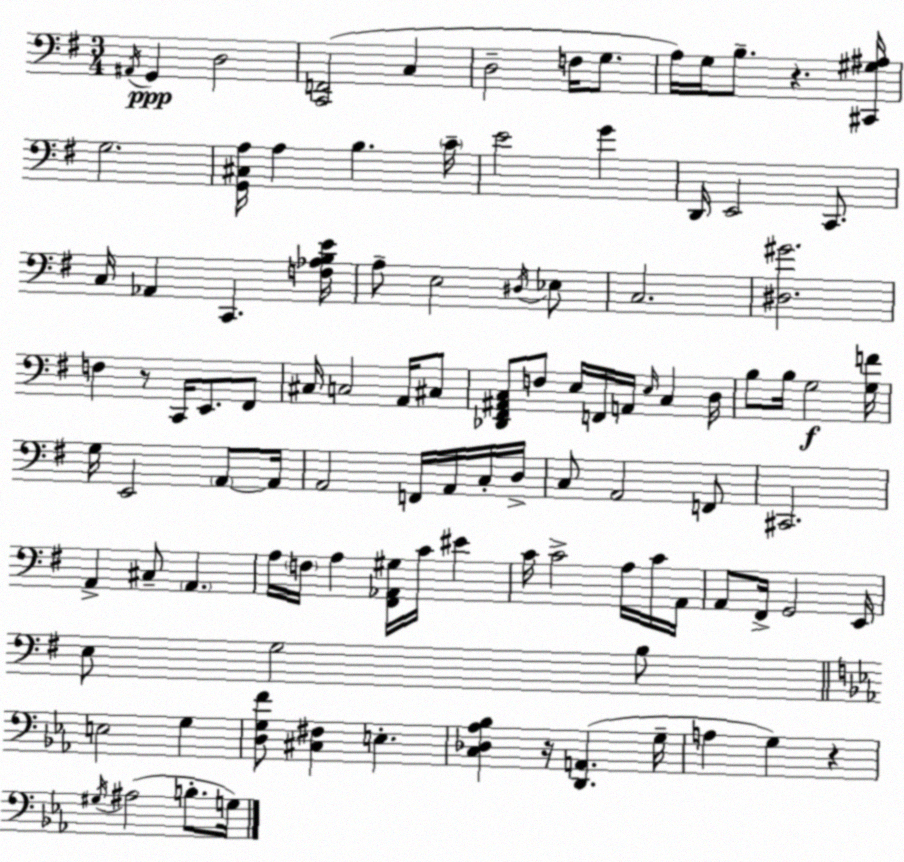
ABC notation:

X:1
T:
M:3/4
L:1/8
K:G clef=bass
{/^A,,/2} !ppp!G,,2 D,4 | ([C,,=F,,]4 C,2 | !tenuto!D,4 =F,/2 G,3/2 | A,/2) G,/2 !tenuto!B,3/2 z3 [^C,,^G,^A,]/2 |
G,6 | [G,,^C,A,]/2 A,2 B,3 !tenuto!=C/2 | E4 G2 | D,,/2 E,,4 C,,3/2 |
C,/2 _A,,2 C,,3 [=F,_A,B,E]/2 | !tenuto!A, E,4 {/^D,/2} _E, | C,6 | [^D,^G]6 |
=F,2 z C,,/2 E,,3/2 ^F,, | ^C,/2 =C,4 A,,/2 ^C, | [_D,,F,,^A,,C,] =F, E,/2 =F,,/2 =A,,/2 {E,/2} C,2 =D,/2 | B, B,/2 !f!G,4 [G,=F]/2 |
G,/2 E,,4 A,,- A,,/2 | A,,4 =F,,/2 A,,/2 .C,/2 !accent!D,/2 | C, A,,4 =F,, | ^C,,6 |
!accent!A,,2 !tenuto!^C, A,,3 | A,/2 =F,/2 A,2 [^F,,_A,,^G,]/2 C/2 ^E2 | C/2 !accent!C4 A,/2 C/2 A,,/2 | A,, !accent!F,,/2 G,,4 E,,/2 |
E, G,4 B, ||
K:Cm clef=bass
=E,4 G,2 | [D,G,F] [^C,^F,]2 .=E,3 | [C,_D,A,B,]2 z/2 ([=D,,=A,,]3 !tenuto!G,/2 | =A,2 G,2) z2 |
{/^G,/2} (^A,4 .=B,3/2 =G,/2) |]